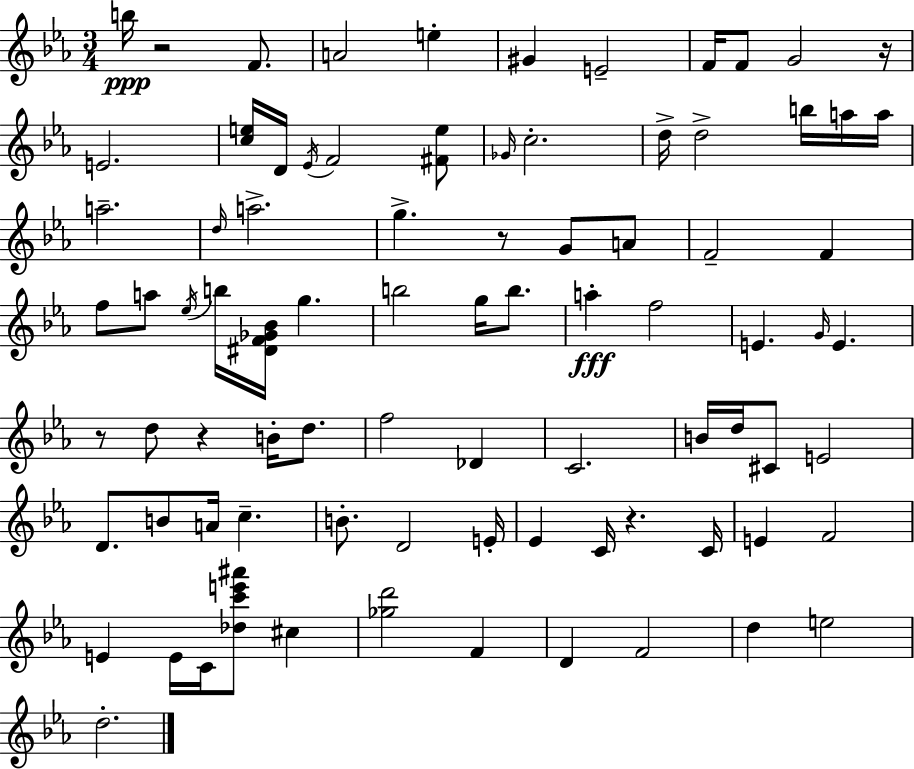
{
  \clef treble
  \numericTimeSignature
  \time 3/4
  \key c \minor
  b''16\ppp r2 f'8. | a'2 e''4-. | gis'4 e'2-- | f'16 f'8 g'2 r16 | \break e'2. | <c'' e''>16 d'16 \acciaccatura { ees'16 } f'2 <fis' e''>8 | \grace { ges'16 } c''2.-. | d''16-> d''2-> b''16 a''16 a''16 | \break a''2.-- | \grace { d''16 } a''2.-> | g''4.-> r8 g'8 a'8 | f'2-- f'4 | \break f''8 a''8 \acciaccatura { ees''16 } b''16 <dis' f' ges' bes'>16 g''4. | b''2 g''16 b''8. | a''4-.\fff f''2 | e'4. \grace { g'16 } e'4. | \break r8 d''8 r4 b'16-. d''8. | f''2 des'4 | c'2. | b'16 d''16 cis'8 e'2 | \break d'8. b'8 a'16 c''4.-- | b'8.-. d'2 e'16-. | ees'4 c'16 r4. c'16 | e'4 f'2 | \break e'4 e'16 c'16 <des'' c''' e''' ais'''>8 cis''4 | <ges'' d'''>2 f'4 | d'4 f'2 | d''4 e''2 | \break d''2.-. | \bar "|."
}